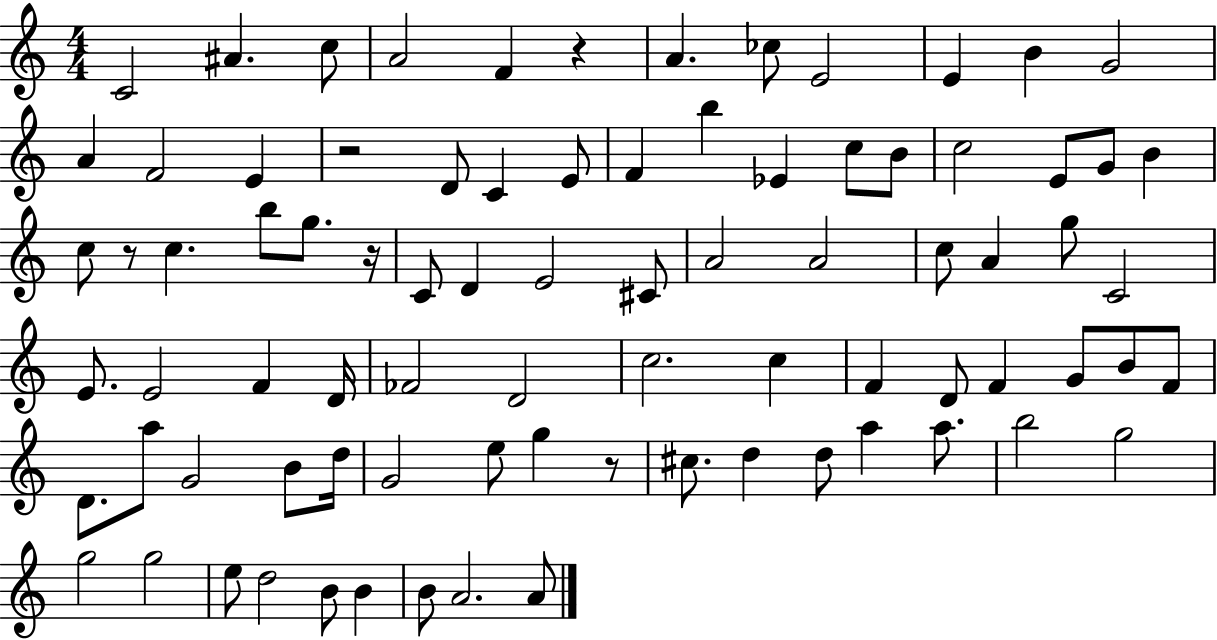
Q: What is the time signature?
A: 4/4